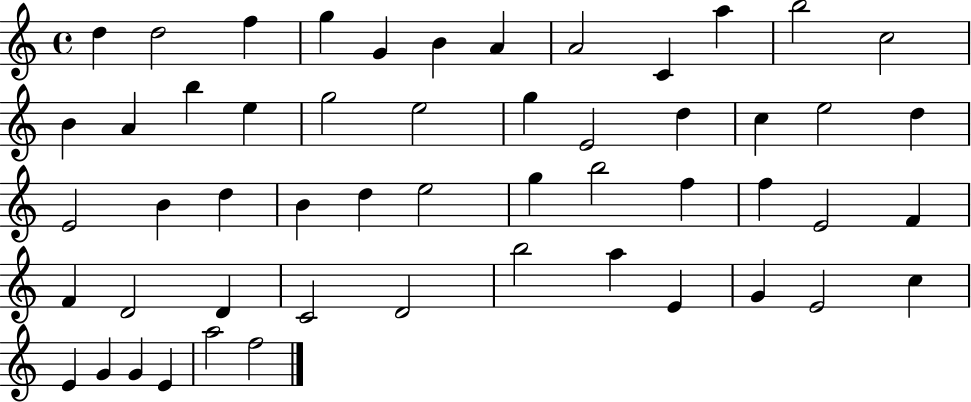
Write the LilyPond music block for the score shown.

{
  \clef treble
  \time 4/4
  \defaultTimeSignature
  \key c \major
  d''4 d''2 f''4 | g''4 g'4 b'4 a'4 | a'2 c'4 a''4 | b''2 c''2 | \break b'4 a'4 b''4 e''4 | g''2 e''2 | g''4 e'2 d''4 | c''4 e''2 d''4 | \break e'2 b'4 d''4 | b'4 d''4 e''2 | g''4 b''2 f''4 | f''4 e'2 f'4 | \break f'4 d'2 d'4 | c'2 d'2 | b''2 a''4 e'4 | g'4 e'2 c''4 | \break e'4 g'4 g'4 e'4 | a''2 f''2 | \bar "|."
}